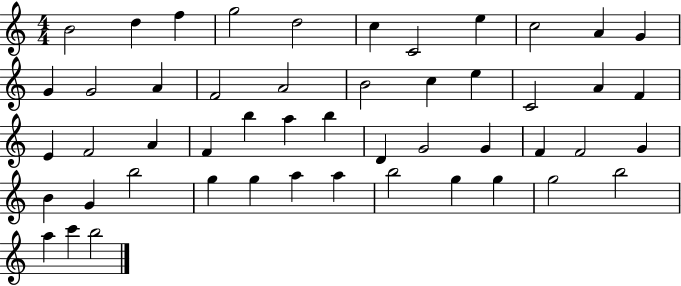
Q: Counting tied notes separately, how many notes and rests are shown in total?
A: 50